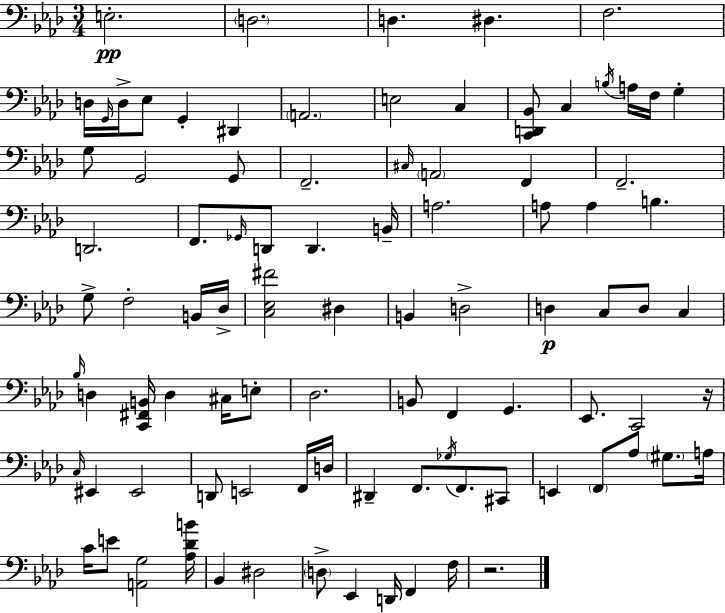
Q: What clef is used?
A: bass